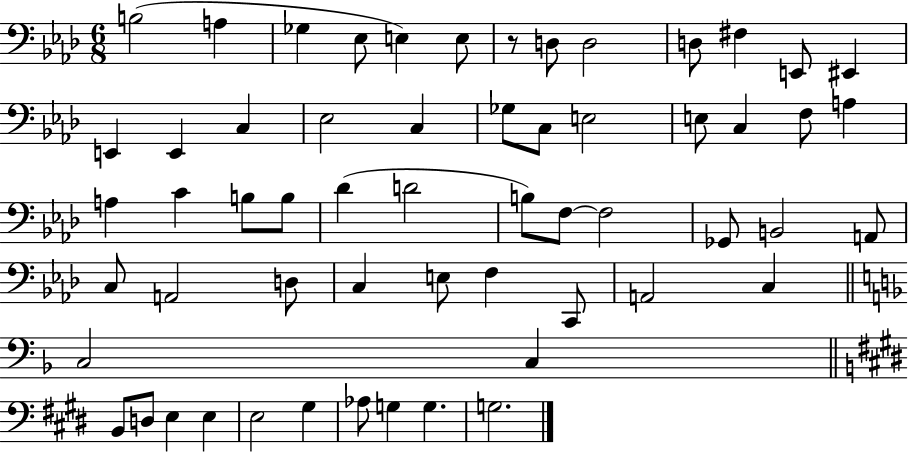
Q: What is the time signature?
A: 6/8